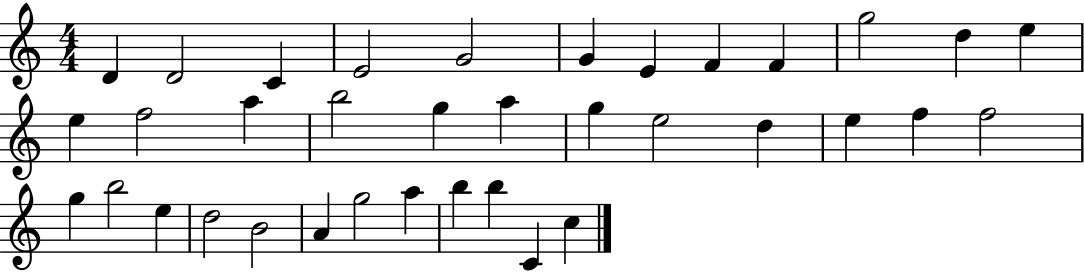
X:1
T:
M:4/4
L:1/8
K:C
D2 D4 C2 | E4 G4 | G2 E2 F2 F2 | g4 d2 e2 |
e2 f4 a2 | b4 g2 a2 | g2 e4 d2 | e2 f2 f4 |
g2 b4 e2 | d4 B4 | A2 g4 a2 | b2 b2 C2 c2 |]